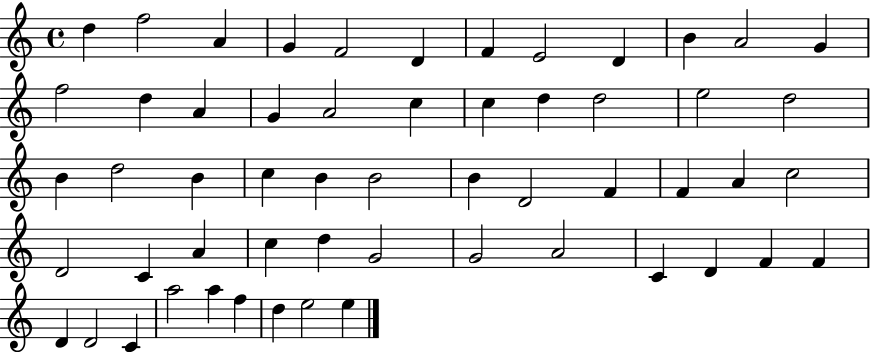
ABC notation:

X:1
T:
M:C
L:1/8
K:C
d2 f4 A2 | G2 F4 D2 | F2 E4 D2 | B2 A4 G2 |
f4 d2 A2 | G2 A4 c2 | c2 d2 d4 | e4 d4 |
B2 d4 B2 | c2 B2 B4 | B2 D4 F2 | F2 A2 c4 |
D4 C2 A2 | c2 d2 G4 | G4 A4 | C2 D2 F2 F2 |
D2 D4 C2 | a4 a2 f2 | d2 e4 e2 |]